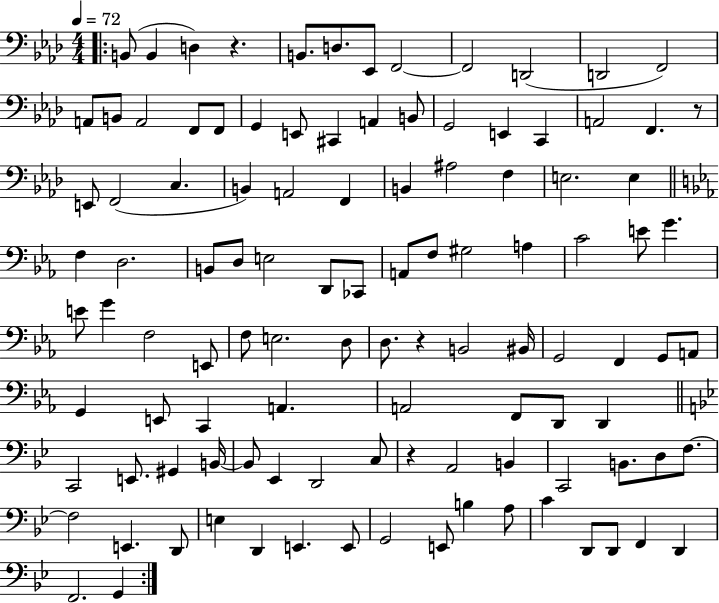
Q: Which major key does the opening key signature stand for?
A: Ab major